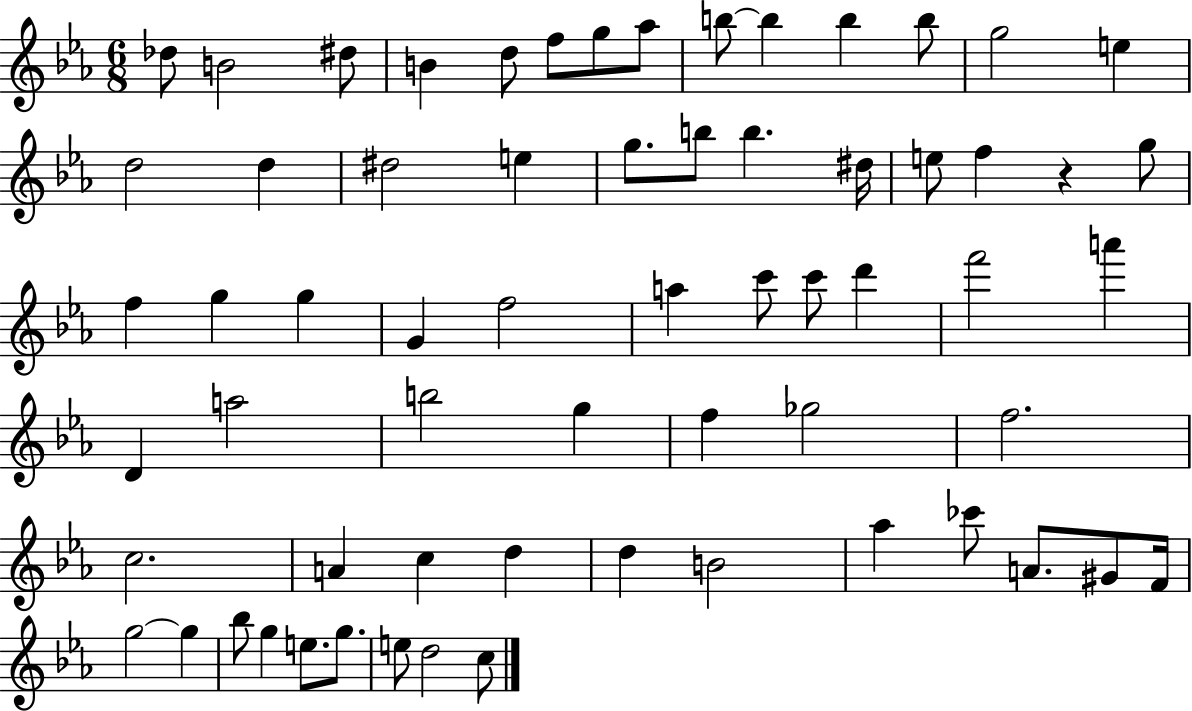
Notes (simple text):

Db5/e B4/h D#5/e B4/q D5/e F5/e G5/e Ab5/e B5/e B5/q B5/q B5/e G5/h E5/q D5/h D5/q D#5/h E5/q G5/e. B5/e B5/q. D#5/s E5/e F5/q R/q G5/e F5/q G5/q G5/q G4/q F5/h A5/q C6/e C6/e D6/q F6/h A6/q D4/q A5/h B5/h G5/q F5/q Gb5/h F5/h. C5/h. A4/q C5/q D5/q D5/q B4/h Ab5/q Cb6/e A4/e. G#4/e F4/s G5/h G5/q Bb5/e G5/q E5/e. G5/e. E5/e D5/h C5/e